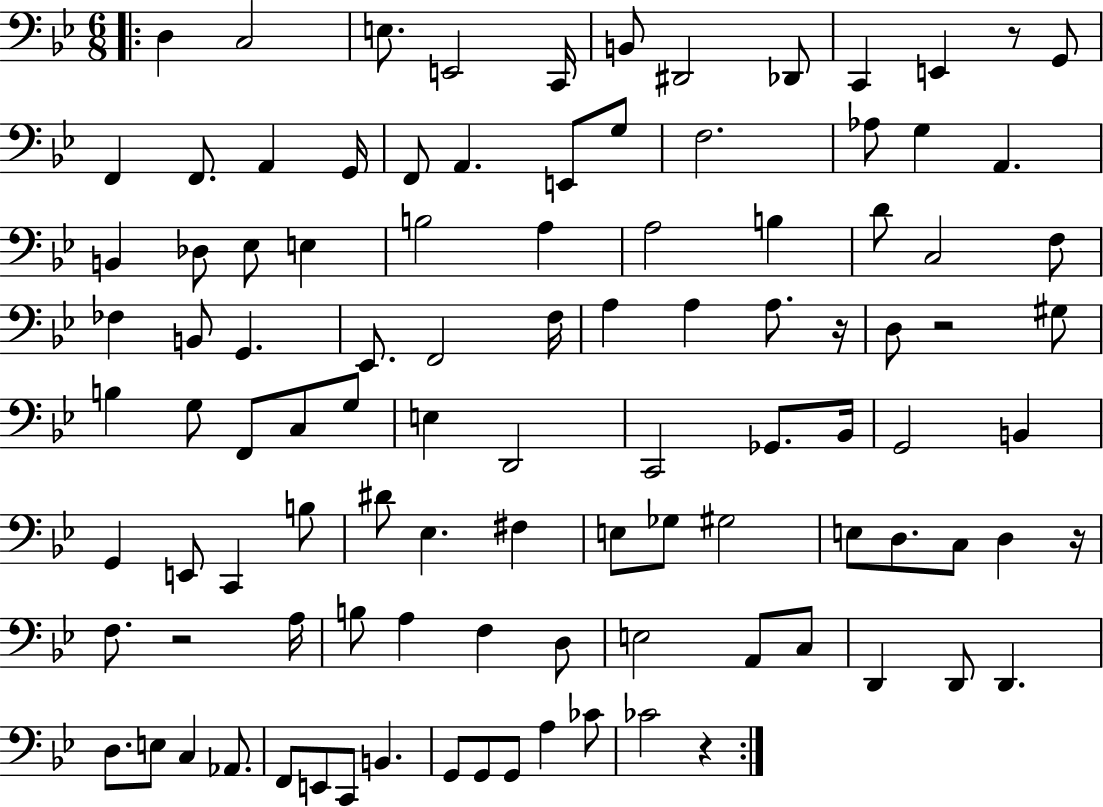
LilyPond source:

{
  \clef bass
  \numericTimeSignature
  \time 6/8
  \key bes \major
  \repeat volta 2 { \bar ".|:" d4 c2 | e8. e,2 c,16 | b,8 dis,2 des,8 | c,4 e,4 r8 g,8 | \break f,4 f,8. a,4 g,16 | f,8 a,4. e,8 g8 | f2. | aes8 g4 a,4. | \break b,4 des8 ees8 e4 | b2 a4 | a2 b4 | d'8 c2 f8 | \break fes4 b,8 g,4. | ees,8. f,2 f16 | a4 a4 a8. r16 | d8 r2 gis8 | \break b4 g8 f,8 c8 g8 | e4 d,2 | c,2 ges,8. bes,16 | g,2 b,4 | \break g,4 e,8 c,4 b8 | dis'8 ees4. fis4 | e8 ges8 gis2 | e8 d8. c8 d4 r16 | \break f8. r2 a16 | b8 a4 f4 d8 | e2 a,8 c8 | d,4 d,8 d,4. | \break d8. e8 c4 aes,8. | f,8 e,8 c,8 b,4. | g,8 g,8 g,8 a4 ces'8 | ces'2 r4 | \break }
}